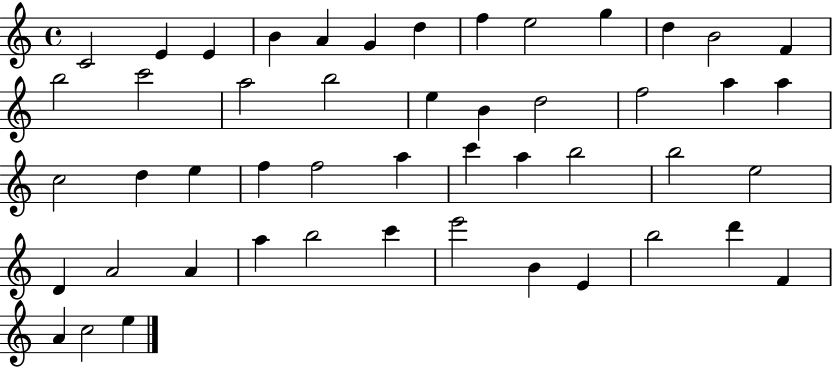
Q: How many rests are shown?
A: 0